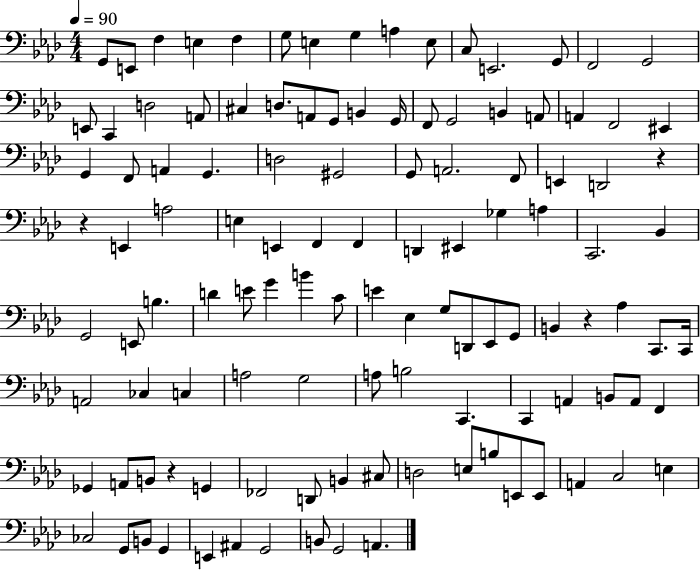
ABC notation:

X:1
T:
M:4/4
L:1/8
Q:1/4=90
K:Ab clef=bass
G,, =E,, F,2 =E,2 F,2 | G, =E,2 G,2 =A,2 =E, | C, =E,,6 G,, | F,,4 G,,4 |
=E,, C,,2 =D,4 =A,, | ^C,2 =D,3/2 =A,, G,, =B,,2 G,,/2 | F,, G,,4 =B,,2 =A,, | =A,,2 F,,4 ^E,,2 |
G,,2 F,, =A,,2 G,,3 | =D,4 ^G,,4 | G,, =A,,6 F,, | =E,,2 =D,,4 z2 |
z2 =E,,2 =A,4 | =E,2 =E,,2 F,,2 F,,2 | =D,,2 ^E,,2 _G,2 =A,2 | C,,6 B,,2 |
G,,4 =E,, =B,3 | =D2 =E G2 =B2 C | =E2 _E,2 G, =D,, _E,, G,, | =B,,2 z2 A,2 C,,3/2 C,,/2 |
=A,,4 _C,2 =C,2 | =A,4 G,4 | =A, =B,4 C,,3 | C,,2 =A,,2 =B,, =A,, F,,2 |
_G,,2 =A,, =B,, z2 =G,,2 | _F,,4 =D,, =B,,2 ^C, | =D,4 =E, =B, =E,, =E,, | =A,,2 C,4 =E,2 |
_C,4 G,, =B,, G,,2 | =E,,2 ^A,,2 G,,4 | =B,, G,,4 =A,,3 |]